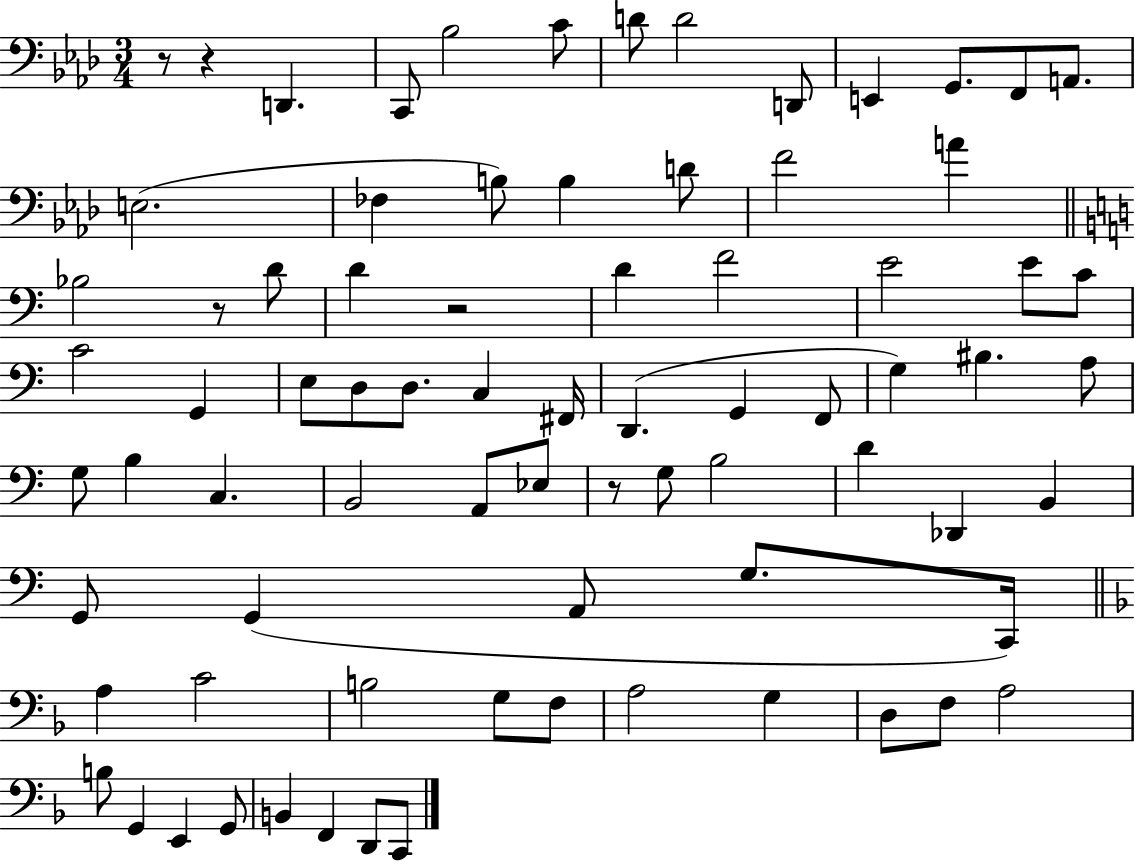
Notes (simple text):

R/e R/q D2/q. C2/e Bb3/h C4/e D4/e D4/h D2/e E2/q G2/e. F2/e A2/e. E3/h. Fb3/q B3/e B3/q D4/e F4/h A4/q Bb3/h R/e D4/e D4/q R/h D4/q F4/h E4/h E4/e C4/e C4/h G2/q E3/e D3/e D3/e. C3/q F#2/s D2/q. G2/q F2/e G3/q B#3/q. A3/e G3/e B3/q C3/q. B2/h A2/e Eb3/e R/e G3/e B3/h D4/q Db2/q B2/q G2/e G2/q A2/e G3/e. C2/s A3/q C4/h B3/h G3/e F3/e A3/h G3/q D3/e F3/e A3/h B3/e G2/q E2/q G2/e B2/q F2/q D2/e C2/e